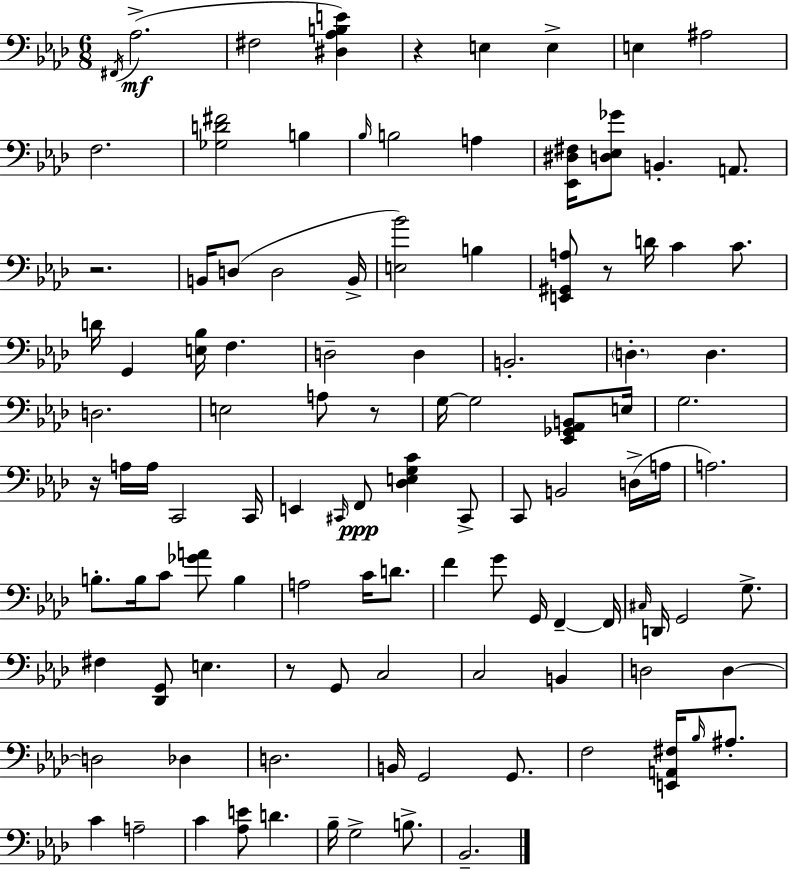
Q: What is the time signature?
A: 6/8